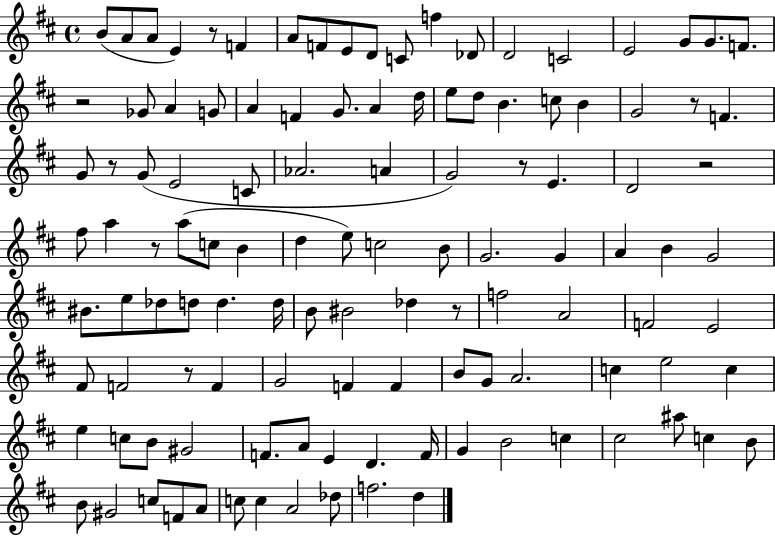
X:1
T:
M:C
L:1/8
K:D
(B A A E2) z =F2 | A =F E D =C =f2 _D | D4 =C4 | E4 G G3/2 =F3/2 |
z4 _G A2 =G | A2 =F2 G3/2 A2 d/2 | e d B3 =c B2 | G4 z =F3 |
G z (G E4 =C | _A6 =A2 | G4) z E3 | D4 z4 |
f a2 z (a =c B2 | d2 e) =c4 B | G6 G2 | A2 B2 G4 |
^B3/2 e _d =d =d3 =d/2 | B ^B4 _d2 z | =f4 A4 | =F4 E4 |
F =F4 z =F2 | G4 =F2 =F2 | B G A6 | =c2 e4 =c2 |
e2 =c B ^G4 | =F3/2 A E2 D3 =F/2 | G2 B4 =c2 | c4 ^a =c2 B |
B ^G4 =c =F A | =c =c2 A4 _d | =f6 d2 |]